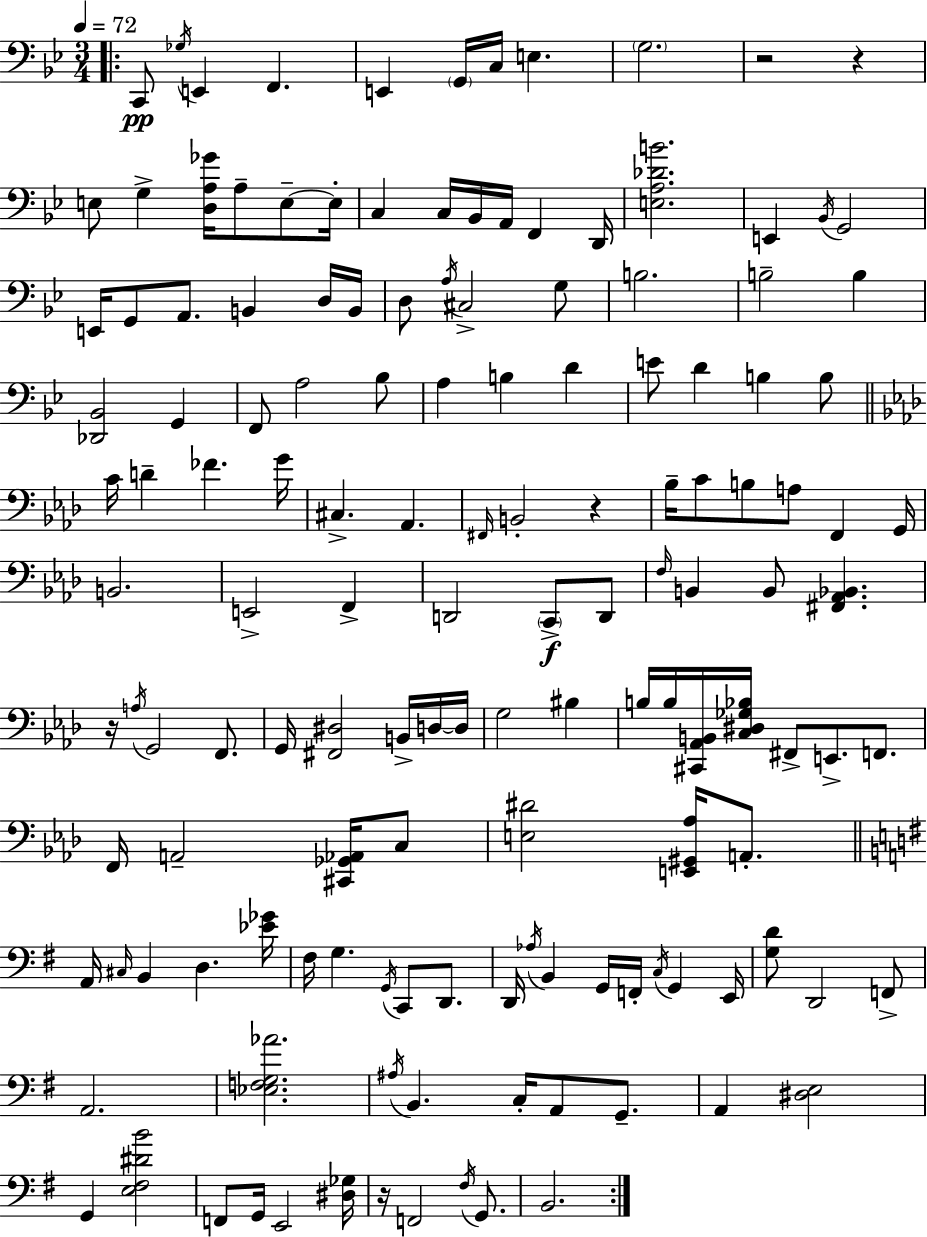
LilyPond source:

{
  \clef bass
  \numericTimeSignature
  \time 3/4
  \key bes \major
  \tempo 4 = 72
  \repeat volta 2 { \bar ".|:" c,8\pp \acciaccatura { ges16 } e,4 f,4. | e,4 \parenthesize g,16 c16 e4. | \parenthesize g2. | r2 r4 | \break e8 g4-> <d a ges'>16 a8-- e8--~ e16-. | c4 c16 bes,16 a,16 f,4 d,16 | <e a des' b'>2. | e,4 \acciaccatura { bes,16 } g,2 | \break e,16 g,8 a,8. b,4 d16 b,16 | d8 \acciaccatura { a16 } cis2-> g8 | b2. | b2-- b4 | \break <des, bes,>2 g,4 | f,8 a2 bes8 | a4 b4 d'4 | e'8 d'4 b4 b8 | \break \bar "||" \break \key aes \major c'16 d'4-- fes'4. g'16 | cis4.-> aes,4. | \grace { fis,16 } b,2-. r4 | bes16-- c'8 b8 a8 f,4 g,16 | \break b,2. | e,2-> f,4-> | d,2 \parenthesize c,8->\f d,8 | \grace { f16 } b,4 b,8 <fis, aes, bes,>4. | \break r16 \acciaccatura { a16 } g,2 f,8. | g,16 <fis, dis>2 b,16-> d16~ d16 | g2 bis4 | b16 b16 <cis, aes, b,>16 <c dis ges bes>16 fis,8-> e,8.-> f,8. | \break f,16 a,2-- <cis, ges, aes,>16 c8 | <e dis'>2 <e, gis, aes>16 a,8.-. | \bar "||" \break \key e \minor a,16 \grace { cis16 } b,4 d4. <ees' ges'>16 | fis16 g4. \acciaccatura { g,16 } c,8 d,8. | d,16 \acciaccatura { aes16 } b,4 g,16 f,16-. \acciaccatura { c16 } g,4 e,16 | <g d'>8 d,2 f,8-> | \break a,2. | <ees f g aes'>2. | \acciaccatura { ais16 } b,4. c16-. a,8 g,8.-- | a,4 <dis e>2 | \break g,4 <e fis dis' b'>2 | f,8 g,16 e,2 <dis ges>16 | r16 f,2 \acciaccatura { fis16 } g,8. | b,2. | \break }
}